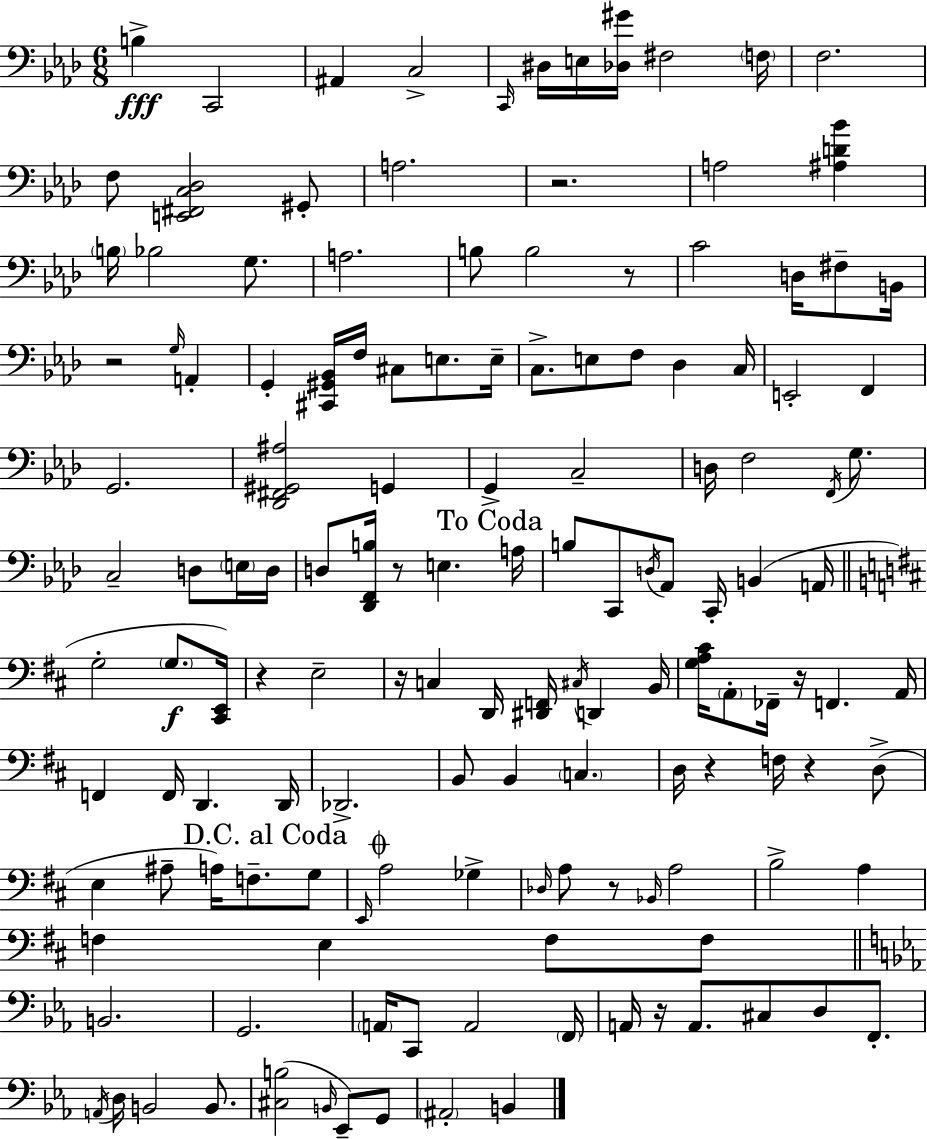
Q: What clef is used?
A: bass